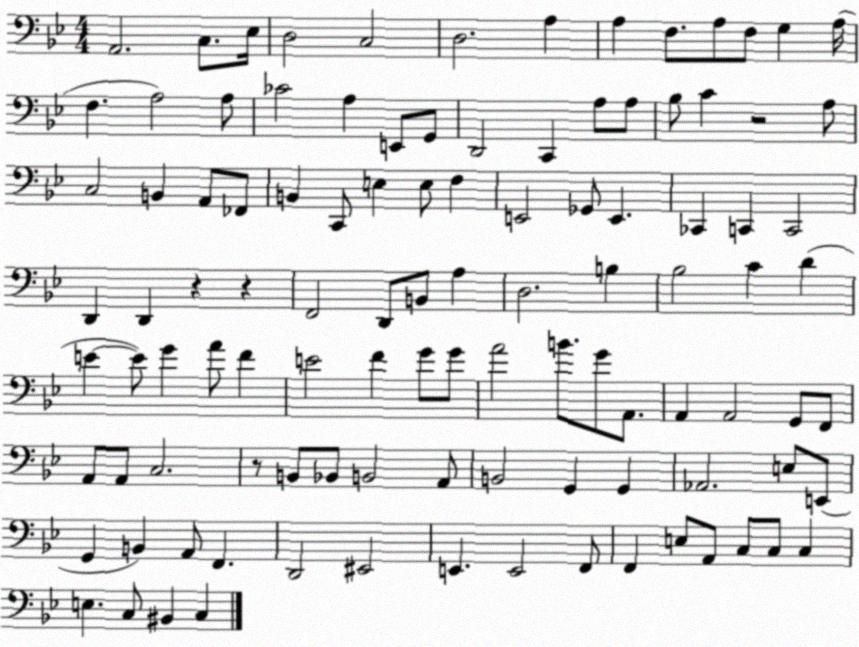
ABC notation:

X:1
T:
M:4/4
L:1/8
K:Bb clef=bass
A,,6 C,3/2 E,/2 | D,4 C,4 | D,6 A,2 | A,2 F,3/2 A, F, G,2 (A,/2 |
F,3 A,4) A, | _C4 A,2 =E,, G,, | D,,4 C,,2 A, A, | B, C2 z4 A, |
C,4 =B,,2 A,, _F,, | =B,,2 C,, =E,2 =E, F,2 | =E,,4 _G,, =E,,3 | _C,,2 =C,,2 =C,,4 |
D,,2 D,,2 z2 z2 | F,,4 D,, =B,, A,2 | D,6 =B,2 | B,4 C2 (D2 |
=E2- =E) G2 A F2 | =E4 F2 G G | A4 =B3/2 G A,,3/2 | A,,2 A,,4 G,, F,, |
A,, A,, C,6 | z =B,, _B,, =B,,4 A,, | =B,,4 G,,2 G,,2 | _A,,6 =E, (=E,, |
G,,2 =B,,2) A,, F,,3 | D,,4 ^E,,4 | =E,,3 =E,,4 F,, | F,,2 =E, A,, C, C, C,2 |
=E,3 C, ^B,,2 C,2 |]